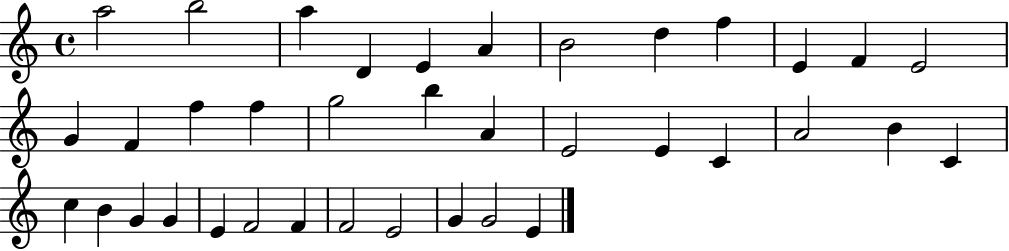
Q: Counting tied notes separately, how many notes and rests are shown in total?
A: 37